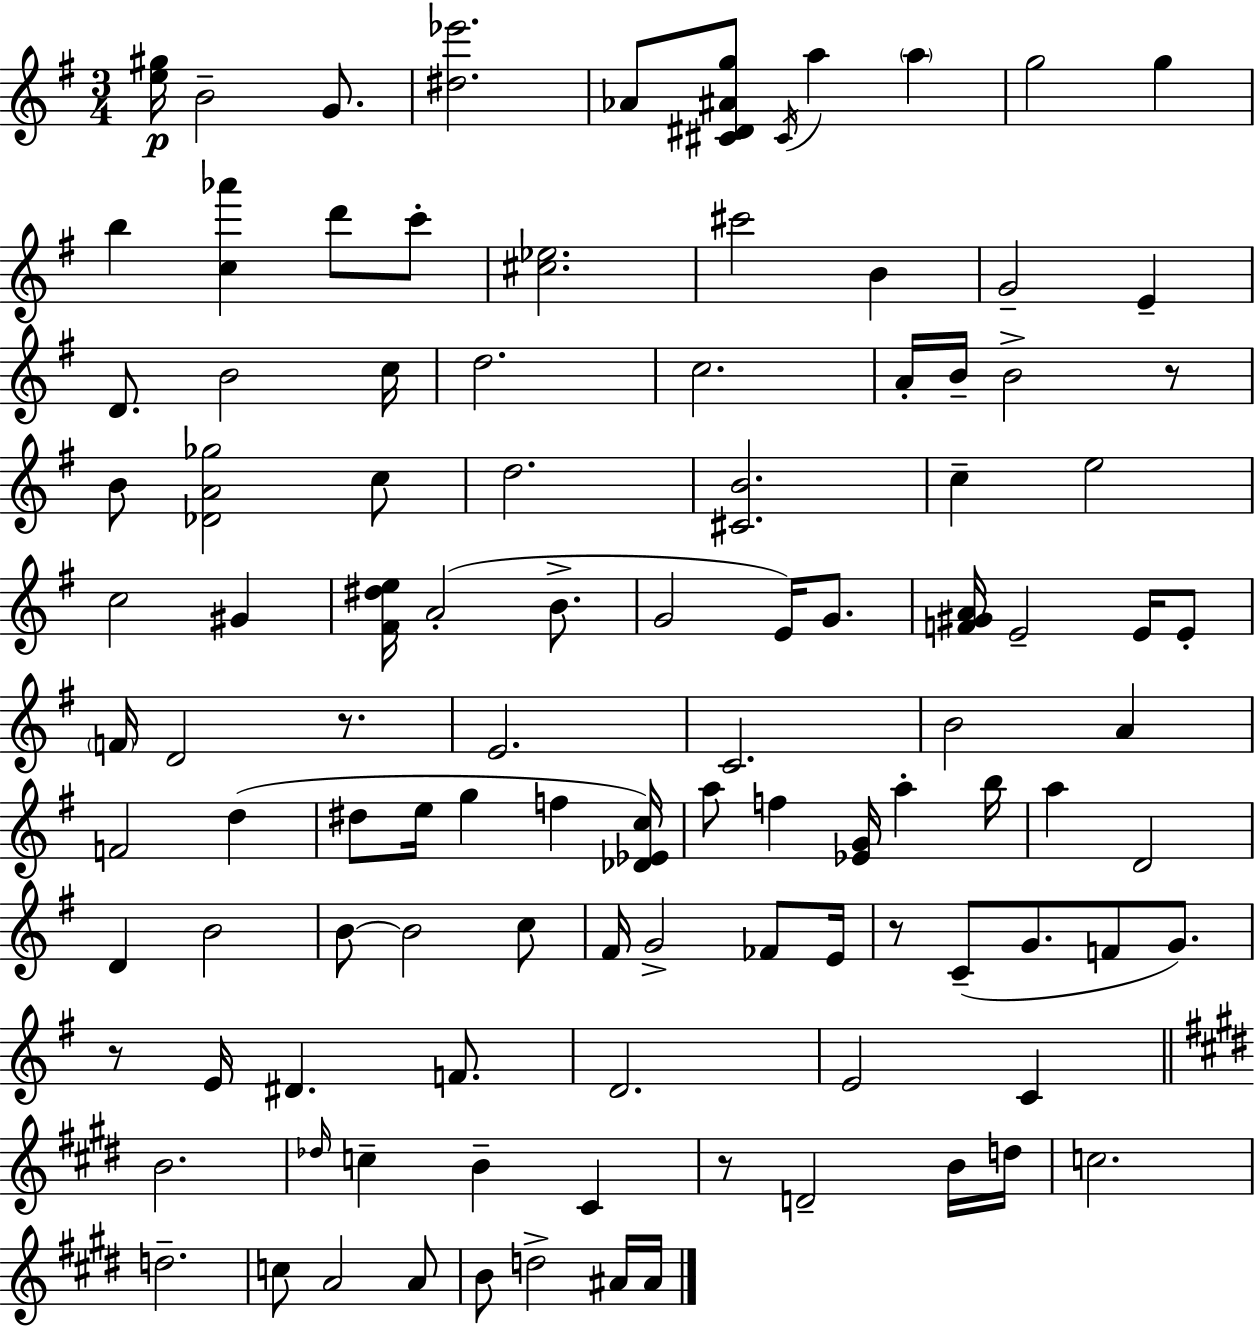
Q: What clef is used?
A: treble